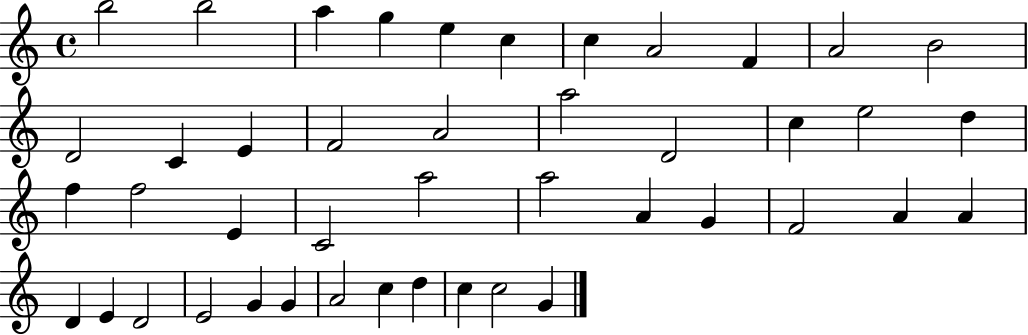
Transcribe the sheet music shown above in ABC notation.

X:1
T:
M:C
L:1/8
K:C
b4 b4 | a2 g2 e2 c2 | c2 A4 F2 | A4 B4 |
D4 C2 E2 | F4 A4 | a4 D4 | c2 e4 d2 |
f2 f4 E2 | C4 a4 | a4 A2 G2 | F4 A2 A2 |
D2 E2 D4 | E4 G2 G2 | A4 c2 d2 | c2 c4 G2 |]